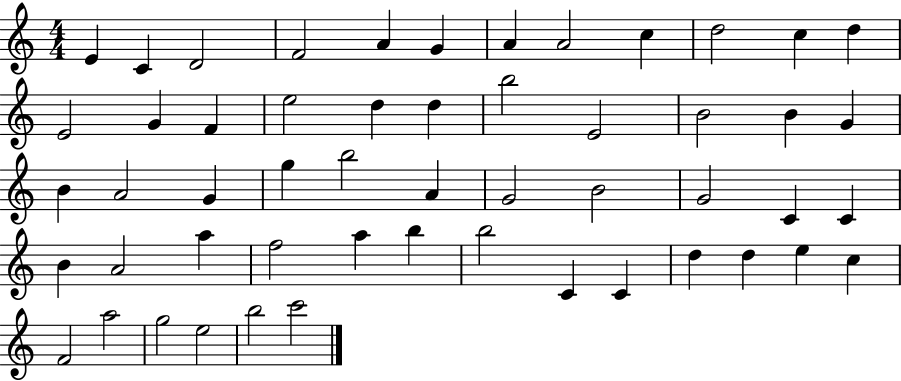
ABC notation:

X:1
T:
M:4/4
L:1/8
K:C
E2 C2 D4 | F4 A2 G2 | A2 A4 c2 | d4 c2 d2 |
E4 G2 F2 | e4 d2 d2 | b4 E4 | B4 B2 G2 |
B2 A4 G2 | g2 b4 A2 | G4 B4 | G4 C2 C2 |
B2 A4 a2 | f4 a2 b2 | b4 C2 C2 | d2 d2 e2 c2 |
F4 a4 | g4 e4 | b4 c'4 |]